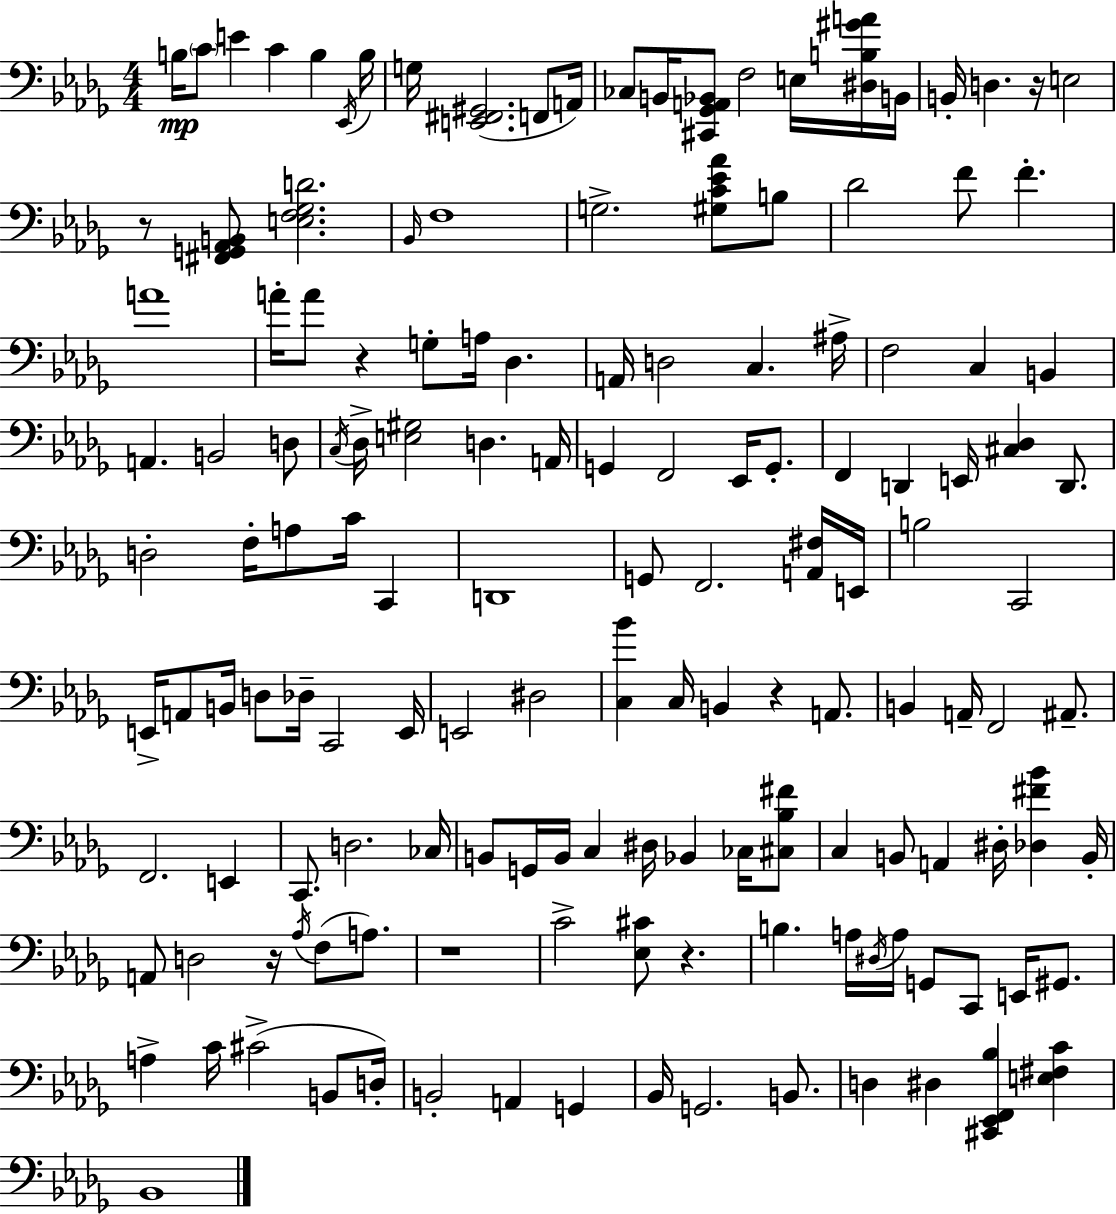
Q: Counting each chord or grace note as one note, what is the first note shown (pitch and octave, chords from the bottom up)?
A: B3